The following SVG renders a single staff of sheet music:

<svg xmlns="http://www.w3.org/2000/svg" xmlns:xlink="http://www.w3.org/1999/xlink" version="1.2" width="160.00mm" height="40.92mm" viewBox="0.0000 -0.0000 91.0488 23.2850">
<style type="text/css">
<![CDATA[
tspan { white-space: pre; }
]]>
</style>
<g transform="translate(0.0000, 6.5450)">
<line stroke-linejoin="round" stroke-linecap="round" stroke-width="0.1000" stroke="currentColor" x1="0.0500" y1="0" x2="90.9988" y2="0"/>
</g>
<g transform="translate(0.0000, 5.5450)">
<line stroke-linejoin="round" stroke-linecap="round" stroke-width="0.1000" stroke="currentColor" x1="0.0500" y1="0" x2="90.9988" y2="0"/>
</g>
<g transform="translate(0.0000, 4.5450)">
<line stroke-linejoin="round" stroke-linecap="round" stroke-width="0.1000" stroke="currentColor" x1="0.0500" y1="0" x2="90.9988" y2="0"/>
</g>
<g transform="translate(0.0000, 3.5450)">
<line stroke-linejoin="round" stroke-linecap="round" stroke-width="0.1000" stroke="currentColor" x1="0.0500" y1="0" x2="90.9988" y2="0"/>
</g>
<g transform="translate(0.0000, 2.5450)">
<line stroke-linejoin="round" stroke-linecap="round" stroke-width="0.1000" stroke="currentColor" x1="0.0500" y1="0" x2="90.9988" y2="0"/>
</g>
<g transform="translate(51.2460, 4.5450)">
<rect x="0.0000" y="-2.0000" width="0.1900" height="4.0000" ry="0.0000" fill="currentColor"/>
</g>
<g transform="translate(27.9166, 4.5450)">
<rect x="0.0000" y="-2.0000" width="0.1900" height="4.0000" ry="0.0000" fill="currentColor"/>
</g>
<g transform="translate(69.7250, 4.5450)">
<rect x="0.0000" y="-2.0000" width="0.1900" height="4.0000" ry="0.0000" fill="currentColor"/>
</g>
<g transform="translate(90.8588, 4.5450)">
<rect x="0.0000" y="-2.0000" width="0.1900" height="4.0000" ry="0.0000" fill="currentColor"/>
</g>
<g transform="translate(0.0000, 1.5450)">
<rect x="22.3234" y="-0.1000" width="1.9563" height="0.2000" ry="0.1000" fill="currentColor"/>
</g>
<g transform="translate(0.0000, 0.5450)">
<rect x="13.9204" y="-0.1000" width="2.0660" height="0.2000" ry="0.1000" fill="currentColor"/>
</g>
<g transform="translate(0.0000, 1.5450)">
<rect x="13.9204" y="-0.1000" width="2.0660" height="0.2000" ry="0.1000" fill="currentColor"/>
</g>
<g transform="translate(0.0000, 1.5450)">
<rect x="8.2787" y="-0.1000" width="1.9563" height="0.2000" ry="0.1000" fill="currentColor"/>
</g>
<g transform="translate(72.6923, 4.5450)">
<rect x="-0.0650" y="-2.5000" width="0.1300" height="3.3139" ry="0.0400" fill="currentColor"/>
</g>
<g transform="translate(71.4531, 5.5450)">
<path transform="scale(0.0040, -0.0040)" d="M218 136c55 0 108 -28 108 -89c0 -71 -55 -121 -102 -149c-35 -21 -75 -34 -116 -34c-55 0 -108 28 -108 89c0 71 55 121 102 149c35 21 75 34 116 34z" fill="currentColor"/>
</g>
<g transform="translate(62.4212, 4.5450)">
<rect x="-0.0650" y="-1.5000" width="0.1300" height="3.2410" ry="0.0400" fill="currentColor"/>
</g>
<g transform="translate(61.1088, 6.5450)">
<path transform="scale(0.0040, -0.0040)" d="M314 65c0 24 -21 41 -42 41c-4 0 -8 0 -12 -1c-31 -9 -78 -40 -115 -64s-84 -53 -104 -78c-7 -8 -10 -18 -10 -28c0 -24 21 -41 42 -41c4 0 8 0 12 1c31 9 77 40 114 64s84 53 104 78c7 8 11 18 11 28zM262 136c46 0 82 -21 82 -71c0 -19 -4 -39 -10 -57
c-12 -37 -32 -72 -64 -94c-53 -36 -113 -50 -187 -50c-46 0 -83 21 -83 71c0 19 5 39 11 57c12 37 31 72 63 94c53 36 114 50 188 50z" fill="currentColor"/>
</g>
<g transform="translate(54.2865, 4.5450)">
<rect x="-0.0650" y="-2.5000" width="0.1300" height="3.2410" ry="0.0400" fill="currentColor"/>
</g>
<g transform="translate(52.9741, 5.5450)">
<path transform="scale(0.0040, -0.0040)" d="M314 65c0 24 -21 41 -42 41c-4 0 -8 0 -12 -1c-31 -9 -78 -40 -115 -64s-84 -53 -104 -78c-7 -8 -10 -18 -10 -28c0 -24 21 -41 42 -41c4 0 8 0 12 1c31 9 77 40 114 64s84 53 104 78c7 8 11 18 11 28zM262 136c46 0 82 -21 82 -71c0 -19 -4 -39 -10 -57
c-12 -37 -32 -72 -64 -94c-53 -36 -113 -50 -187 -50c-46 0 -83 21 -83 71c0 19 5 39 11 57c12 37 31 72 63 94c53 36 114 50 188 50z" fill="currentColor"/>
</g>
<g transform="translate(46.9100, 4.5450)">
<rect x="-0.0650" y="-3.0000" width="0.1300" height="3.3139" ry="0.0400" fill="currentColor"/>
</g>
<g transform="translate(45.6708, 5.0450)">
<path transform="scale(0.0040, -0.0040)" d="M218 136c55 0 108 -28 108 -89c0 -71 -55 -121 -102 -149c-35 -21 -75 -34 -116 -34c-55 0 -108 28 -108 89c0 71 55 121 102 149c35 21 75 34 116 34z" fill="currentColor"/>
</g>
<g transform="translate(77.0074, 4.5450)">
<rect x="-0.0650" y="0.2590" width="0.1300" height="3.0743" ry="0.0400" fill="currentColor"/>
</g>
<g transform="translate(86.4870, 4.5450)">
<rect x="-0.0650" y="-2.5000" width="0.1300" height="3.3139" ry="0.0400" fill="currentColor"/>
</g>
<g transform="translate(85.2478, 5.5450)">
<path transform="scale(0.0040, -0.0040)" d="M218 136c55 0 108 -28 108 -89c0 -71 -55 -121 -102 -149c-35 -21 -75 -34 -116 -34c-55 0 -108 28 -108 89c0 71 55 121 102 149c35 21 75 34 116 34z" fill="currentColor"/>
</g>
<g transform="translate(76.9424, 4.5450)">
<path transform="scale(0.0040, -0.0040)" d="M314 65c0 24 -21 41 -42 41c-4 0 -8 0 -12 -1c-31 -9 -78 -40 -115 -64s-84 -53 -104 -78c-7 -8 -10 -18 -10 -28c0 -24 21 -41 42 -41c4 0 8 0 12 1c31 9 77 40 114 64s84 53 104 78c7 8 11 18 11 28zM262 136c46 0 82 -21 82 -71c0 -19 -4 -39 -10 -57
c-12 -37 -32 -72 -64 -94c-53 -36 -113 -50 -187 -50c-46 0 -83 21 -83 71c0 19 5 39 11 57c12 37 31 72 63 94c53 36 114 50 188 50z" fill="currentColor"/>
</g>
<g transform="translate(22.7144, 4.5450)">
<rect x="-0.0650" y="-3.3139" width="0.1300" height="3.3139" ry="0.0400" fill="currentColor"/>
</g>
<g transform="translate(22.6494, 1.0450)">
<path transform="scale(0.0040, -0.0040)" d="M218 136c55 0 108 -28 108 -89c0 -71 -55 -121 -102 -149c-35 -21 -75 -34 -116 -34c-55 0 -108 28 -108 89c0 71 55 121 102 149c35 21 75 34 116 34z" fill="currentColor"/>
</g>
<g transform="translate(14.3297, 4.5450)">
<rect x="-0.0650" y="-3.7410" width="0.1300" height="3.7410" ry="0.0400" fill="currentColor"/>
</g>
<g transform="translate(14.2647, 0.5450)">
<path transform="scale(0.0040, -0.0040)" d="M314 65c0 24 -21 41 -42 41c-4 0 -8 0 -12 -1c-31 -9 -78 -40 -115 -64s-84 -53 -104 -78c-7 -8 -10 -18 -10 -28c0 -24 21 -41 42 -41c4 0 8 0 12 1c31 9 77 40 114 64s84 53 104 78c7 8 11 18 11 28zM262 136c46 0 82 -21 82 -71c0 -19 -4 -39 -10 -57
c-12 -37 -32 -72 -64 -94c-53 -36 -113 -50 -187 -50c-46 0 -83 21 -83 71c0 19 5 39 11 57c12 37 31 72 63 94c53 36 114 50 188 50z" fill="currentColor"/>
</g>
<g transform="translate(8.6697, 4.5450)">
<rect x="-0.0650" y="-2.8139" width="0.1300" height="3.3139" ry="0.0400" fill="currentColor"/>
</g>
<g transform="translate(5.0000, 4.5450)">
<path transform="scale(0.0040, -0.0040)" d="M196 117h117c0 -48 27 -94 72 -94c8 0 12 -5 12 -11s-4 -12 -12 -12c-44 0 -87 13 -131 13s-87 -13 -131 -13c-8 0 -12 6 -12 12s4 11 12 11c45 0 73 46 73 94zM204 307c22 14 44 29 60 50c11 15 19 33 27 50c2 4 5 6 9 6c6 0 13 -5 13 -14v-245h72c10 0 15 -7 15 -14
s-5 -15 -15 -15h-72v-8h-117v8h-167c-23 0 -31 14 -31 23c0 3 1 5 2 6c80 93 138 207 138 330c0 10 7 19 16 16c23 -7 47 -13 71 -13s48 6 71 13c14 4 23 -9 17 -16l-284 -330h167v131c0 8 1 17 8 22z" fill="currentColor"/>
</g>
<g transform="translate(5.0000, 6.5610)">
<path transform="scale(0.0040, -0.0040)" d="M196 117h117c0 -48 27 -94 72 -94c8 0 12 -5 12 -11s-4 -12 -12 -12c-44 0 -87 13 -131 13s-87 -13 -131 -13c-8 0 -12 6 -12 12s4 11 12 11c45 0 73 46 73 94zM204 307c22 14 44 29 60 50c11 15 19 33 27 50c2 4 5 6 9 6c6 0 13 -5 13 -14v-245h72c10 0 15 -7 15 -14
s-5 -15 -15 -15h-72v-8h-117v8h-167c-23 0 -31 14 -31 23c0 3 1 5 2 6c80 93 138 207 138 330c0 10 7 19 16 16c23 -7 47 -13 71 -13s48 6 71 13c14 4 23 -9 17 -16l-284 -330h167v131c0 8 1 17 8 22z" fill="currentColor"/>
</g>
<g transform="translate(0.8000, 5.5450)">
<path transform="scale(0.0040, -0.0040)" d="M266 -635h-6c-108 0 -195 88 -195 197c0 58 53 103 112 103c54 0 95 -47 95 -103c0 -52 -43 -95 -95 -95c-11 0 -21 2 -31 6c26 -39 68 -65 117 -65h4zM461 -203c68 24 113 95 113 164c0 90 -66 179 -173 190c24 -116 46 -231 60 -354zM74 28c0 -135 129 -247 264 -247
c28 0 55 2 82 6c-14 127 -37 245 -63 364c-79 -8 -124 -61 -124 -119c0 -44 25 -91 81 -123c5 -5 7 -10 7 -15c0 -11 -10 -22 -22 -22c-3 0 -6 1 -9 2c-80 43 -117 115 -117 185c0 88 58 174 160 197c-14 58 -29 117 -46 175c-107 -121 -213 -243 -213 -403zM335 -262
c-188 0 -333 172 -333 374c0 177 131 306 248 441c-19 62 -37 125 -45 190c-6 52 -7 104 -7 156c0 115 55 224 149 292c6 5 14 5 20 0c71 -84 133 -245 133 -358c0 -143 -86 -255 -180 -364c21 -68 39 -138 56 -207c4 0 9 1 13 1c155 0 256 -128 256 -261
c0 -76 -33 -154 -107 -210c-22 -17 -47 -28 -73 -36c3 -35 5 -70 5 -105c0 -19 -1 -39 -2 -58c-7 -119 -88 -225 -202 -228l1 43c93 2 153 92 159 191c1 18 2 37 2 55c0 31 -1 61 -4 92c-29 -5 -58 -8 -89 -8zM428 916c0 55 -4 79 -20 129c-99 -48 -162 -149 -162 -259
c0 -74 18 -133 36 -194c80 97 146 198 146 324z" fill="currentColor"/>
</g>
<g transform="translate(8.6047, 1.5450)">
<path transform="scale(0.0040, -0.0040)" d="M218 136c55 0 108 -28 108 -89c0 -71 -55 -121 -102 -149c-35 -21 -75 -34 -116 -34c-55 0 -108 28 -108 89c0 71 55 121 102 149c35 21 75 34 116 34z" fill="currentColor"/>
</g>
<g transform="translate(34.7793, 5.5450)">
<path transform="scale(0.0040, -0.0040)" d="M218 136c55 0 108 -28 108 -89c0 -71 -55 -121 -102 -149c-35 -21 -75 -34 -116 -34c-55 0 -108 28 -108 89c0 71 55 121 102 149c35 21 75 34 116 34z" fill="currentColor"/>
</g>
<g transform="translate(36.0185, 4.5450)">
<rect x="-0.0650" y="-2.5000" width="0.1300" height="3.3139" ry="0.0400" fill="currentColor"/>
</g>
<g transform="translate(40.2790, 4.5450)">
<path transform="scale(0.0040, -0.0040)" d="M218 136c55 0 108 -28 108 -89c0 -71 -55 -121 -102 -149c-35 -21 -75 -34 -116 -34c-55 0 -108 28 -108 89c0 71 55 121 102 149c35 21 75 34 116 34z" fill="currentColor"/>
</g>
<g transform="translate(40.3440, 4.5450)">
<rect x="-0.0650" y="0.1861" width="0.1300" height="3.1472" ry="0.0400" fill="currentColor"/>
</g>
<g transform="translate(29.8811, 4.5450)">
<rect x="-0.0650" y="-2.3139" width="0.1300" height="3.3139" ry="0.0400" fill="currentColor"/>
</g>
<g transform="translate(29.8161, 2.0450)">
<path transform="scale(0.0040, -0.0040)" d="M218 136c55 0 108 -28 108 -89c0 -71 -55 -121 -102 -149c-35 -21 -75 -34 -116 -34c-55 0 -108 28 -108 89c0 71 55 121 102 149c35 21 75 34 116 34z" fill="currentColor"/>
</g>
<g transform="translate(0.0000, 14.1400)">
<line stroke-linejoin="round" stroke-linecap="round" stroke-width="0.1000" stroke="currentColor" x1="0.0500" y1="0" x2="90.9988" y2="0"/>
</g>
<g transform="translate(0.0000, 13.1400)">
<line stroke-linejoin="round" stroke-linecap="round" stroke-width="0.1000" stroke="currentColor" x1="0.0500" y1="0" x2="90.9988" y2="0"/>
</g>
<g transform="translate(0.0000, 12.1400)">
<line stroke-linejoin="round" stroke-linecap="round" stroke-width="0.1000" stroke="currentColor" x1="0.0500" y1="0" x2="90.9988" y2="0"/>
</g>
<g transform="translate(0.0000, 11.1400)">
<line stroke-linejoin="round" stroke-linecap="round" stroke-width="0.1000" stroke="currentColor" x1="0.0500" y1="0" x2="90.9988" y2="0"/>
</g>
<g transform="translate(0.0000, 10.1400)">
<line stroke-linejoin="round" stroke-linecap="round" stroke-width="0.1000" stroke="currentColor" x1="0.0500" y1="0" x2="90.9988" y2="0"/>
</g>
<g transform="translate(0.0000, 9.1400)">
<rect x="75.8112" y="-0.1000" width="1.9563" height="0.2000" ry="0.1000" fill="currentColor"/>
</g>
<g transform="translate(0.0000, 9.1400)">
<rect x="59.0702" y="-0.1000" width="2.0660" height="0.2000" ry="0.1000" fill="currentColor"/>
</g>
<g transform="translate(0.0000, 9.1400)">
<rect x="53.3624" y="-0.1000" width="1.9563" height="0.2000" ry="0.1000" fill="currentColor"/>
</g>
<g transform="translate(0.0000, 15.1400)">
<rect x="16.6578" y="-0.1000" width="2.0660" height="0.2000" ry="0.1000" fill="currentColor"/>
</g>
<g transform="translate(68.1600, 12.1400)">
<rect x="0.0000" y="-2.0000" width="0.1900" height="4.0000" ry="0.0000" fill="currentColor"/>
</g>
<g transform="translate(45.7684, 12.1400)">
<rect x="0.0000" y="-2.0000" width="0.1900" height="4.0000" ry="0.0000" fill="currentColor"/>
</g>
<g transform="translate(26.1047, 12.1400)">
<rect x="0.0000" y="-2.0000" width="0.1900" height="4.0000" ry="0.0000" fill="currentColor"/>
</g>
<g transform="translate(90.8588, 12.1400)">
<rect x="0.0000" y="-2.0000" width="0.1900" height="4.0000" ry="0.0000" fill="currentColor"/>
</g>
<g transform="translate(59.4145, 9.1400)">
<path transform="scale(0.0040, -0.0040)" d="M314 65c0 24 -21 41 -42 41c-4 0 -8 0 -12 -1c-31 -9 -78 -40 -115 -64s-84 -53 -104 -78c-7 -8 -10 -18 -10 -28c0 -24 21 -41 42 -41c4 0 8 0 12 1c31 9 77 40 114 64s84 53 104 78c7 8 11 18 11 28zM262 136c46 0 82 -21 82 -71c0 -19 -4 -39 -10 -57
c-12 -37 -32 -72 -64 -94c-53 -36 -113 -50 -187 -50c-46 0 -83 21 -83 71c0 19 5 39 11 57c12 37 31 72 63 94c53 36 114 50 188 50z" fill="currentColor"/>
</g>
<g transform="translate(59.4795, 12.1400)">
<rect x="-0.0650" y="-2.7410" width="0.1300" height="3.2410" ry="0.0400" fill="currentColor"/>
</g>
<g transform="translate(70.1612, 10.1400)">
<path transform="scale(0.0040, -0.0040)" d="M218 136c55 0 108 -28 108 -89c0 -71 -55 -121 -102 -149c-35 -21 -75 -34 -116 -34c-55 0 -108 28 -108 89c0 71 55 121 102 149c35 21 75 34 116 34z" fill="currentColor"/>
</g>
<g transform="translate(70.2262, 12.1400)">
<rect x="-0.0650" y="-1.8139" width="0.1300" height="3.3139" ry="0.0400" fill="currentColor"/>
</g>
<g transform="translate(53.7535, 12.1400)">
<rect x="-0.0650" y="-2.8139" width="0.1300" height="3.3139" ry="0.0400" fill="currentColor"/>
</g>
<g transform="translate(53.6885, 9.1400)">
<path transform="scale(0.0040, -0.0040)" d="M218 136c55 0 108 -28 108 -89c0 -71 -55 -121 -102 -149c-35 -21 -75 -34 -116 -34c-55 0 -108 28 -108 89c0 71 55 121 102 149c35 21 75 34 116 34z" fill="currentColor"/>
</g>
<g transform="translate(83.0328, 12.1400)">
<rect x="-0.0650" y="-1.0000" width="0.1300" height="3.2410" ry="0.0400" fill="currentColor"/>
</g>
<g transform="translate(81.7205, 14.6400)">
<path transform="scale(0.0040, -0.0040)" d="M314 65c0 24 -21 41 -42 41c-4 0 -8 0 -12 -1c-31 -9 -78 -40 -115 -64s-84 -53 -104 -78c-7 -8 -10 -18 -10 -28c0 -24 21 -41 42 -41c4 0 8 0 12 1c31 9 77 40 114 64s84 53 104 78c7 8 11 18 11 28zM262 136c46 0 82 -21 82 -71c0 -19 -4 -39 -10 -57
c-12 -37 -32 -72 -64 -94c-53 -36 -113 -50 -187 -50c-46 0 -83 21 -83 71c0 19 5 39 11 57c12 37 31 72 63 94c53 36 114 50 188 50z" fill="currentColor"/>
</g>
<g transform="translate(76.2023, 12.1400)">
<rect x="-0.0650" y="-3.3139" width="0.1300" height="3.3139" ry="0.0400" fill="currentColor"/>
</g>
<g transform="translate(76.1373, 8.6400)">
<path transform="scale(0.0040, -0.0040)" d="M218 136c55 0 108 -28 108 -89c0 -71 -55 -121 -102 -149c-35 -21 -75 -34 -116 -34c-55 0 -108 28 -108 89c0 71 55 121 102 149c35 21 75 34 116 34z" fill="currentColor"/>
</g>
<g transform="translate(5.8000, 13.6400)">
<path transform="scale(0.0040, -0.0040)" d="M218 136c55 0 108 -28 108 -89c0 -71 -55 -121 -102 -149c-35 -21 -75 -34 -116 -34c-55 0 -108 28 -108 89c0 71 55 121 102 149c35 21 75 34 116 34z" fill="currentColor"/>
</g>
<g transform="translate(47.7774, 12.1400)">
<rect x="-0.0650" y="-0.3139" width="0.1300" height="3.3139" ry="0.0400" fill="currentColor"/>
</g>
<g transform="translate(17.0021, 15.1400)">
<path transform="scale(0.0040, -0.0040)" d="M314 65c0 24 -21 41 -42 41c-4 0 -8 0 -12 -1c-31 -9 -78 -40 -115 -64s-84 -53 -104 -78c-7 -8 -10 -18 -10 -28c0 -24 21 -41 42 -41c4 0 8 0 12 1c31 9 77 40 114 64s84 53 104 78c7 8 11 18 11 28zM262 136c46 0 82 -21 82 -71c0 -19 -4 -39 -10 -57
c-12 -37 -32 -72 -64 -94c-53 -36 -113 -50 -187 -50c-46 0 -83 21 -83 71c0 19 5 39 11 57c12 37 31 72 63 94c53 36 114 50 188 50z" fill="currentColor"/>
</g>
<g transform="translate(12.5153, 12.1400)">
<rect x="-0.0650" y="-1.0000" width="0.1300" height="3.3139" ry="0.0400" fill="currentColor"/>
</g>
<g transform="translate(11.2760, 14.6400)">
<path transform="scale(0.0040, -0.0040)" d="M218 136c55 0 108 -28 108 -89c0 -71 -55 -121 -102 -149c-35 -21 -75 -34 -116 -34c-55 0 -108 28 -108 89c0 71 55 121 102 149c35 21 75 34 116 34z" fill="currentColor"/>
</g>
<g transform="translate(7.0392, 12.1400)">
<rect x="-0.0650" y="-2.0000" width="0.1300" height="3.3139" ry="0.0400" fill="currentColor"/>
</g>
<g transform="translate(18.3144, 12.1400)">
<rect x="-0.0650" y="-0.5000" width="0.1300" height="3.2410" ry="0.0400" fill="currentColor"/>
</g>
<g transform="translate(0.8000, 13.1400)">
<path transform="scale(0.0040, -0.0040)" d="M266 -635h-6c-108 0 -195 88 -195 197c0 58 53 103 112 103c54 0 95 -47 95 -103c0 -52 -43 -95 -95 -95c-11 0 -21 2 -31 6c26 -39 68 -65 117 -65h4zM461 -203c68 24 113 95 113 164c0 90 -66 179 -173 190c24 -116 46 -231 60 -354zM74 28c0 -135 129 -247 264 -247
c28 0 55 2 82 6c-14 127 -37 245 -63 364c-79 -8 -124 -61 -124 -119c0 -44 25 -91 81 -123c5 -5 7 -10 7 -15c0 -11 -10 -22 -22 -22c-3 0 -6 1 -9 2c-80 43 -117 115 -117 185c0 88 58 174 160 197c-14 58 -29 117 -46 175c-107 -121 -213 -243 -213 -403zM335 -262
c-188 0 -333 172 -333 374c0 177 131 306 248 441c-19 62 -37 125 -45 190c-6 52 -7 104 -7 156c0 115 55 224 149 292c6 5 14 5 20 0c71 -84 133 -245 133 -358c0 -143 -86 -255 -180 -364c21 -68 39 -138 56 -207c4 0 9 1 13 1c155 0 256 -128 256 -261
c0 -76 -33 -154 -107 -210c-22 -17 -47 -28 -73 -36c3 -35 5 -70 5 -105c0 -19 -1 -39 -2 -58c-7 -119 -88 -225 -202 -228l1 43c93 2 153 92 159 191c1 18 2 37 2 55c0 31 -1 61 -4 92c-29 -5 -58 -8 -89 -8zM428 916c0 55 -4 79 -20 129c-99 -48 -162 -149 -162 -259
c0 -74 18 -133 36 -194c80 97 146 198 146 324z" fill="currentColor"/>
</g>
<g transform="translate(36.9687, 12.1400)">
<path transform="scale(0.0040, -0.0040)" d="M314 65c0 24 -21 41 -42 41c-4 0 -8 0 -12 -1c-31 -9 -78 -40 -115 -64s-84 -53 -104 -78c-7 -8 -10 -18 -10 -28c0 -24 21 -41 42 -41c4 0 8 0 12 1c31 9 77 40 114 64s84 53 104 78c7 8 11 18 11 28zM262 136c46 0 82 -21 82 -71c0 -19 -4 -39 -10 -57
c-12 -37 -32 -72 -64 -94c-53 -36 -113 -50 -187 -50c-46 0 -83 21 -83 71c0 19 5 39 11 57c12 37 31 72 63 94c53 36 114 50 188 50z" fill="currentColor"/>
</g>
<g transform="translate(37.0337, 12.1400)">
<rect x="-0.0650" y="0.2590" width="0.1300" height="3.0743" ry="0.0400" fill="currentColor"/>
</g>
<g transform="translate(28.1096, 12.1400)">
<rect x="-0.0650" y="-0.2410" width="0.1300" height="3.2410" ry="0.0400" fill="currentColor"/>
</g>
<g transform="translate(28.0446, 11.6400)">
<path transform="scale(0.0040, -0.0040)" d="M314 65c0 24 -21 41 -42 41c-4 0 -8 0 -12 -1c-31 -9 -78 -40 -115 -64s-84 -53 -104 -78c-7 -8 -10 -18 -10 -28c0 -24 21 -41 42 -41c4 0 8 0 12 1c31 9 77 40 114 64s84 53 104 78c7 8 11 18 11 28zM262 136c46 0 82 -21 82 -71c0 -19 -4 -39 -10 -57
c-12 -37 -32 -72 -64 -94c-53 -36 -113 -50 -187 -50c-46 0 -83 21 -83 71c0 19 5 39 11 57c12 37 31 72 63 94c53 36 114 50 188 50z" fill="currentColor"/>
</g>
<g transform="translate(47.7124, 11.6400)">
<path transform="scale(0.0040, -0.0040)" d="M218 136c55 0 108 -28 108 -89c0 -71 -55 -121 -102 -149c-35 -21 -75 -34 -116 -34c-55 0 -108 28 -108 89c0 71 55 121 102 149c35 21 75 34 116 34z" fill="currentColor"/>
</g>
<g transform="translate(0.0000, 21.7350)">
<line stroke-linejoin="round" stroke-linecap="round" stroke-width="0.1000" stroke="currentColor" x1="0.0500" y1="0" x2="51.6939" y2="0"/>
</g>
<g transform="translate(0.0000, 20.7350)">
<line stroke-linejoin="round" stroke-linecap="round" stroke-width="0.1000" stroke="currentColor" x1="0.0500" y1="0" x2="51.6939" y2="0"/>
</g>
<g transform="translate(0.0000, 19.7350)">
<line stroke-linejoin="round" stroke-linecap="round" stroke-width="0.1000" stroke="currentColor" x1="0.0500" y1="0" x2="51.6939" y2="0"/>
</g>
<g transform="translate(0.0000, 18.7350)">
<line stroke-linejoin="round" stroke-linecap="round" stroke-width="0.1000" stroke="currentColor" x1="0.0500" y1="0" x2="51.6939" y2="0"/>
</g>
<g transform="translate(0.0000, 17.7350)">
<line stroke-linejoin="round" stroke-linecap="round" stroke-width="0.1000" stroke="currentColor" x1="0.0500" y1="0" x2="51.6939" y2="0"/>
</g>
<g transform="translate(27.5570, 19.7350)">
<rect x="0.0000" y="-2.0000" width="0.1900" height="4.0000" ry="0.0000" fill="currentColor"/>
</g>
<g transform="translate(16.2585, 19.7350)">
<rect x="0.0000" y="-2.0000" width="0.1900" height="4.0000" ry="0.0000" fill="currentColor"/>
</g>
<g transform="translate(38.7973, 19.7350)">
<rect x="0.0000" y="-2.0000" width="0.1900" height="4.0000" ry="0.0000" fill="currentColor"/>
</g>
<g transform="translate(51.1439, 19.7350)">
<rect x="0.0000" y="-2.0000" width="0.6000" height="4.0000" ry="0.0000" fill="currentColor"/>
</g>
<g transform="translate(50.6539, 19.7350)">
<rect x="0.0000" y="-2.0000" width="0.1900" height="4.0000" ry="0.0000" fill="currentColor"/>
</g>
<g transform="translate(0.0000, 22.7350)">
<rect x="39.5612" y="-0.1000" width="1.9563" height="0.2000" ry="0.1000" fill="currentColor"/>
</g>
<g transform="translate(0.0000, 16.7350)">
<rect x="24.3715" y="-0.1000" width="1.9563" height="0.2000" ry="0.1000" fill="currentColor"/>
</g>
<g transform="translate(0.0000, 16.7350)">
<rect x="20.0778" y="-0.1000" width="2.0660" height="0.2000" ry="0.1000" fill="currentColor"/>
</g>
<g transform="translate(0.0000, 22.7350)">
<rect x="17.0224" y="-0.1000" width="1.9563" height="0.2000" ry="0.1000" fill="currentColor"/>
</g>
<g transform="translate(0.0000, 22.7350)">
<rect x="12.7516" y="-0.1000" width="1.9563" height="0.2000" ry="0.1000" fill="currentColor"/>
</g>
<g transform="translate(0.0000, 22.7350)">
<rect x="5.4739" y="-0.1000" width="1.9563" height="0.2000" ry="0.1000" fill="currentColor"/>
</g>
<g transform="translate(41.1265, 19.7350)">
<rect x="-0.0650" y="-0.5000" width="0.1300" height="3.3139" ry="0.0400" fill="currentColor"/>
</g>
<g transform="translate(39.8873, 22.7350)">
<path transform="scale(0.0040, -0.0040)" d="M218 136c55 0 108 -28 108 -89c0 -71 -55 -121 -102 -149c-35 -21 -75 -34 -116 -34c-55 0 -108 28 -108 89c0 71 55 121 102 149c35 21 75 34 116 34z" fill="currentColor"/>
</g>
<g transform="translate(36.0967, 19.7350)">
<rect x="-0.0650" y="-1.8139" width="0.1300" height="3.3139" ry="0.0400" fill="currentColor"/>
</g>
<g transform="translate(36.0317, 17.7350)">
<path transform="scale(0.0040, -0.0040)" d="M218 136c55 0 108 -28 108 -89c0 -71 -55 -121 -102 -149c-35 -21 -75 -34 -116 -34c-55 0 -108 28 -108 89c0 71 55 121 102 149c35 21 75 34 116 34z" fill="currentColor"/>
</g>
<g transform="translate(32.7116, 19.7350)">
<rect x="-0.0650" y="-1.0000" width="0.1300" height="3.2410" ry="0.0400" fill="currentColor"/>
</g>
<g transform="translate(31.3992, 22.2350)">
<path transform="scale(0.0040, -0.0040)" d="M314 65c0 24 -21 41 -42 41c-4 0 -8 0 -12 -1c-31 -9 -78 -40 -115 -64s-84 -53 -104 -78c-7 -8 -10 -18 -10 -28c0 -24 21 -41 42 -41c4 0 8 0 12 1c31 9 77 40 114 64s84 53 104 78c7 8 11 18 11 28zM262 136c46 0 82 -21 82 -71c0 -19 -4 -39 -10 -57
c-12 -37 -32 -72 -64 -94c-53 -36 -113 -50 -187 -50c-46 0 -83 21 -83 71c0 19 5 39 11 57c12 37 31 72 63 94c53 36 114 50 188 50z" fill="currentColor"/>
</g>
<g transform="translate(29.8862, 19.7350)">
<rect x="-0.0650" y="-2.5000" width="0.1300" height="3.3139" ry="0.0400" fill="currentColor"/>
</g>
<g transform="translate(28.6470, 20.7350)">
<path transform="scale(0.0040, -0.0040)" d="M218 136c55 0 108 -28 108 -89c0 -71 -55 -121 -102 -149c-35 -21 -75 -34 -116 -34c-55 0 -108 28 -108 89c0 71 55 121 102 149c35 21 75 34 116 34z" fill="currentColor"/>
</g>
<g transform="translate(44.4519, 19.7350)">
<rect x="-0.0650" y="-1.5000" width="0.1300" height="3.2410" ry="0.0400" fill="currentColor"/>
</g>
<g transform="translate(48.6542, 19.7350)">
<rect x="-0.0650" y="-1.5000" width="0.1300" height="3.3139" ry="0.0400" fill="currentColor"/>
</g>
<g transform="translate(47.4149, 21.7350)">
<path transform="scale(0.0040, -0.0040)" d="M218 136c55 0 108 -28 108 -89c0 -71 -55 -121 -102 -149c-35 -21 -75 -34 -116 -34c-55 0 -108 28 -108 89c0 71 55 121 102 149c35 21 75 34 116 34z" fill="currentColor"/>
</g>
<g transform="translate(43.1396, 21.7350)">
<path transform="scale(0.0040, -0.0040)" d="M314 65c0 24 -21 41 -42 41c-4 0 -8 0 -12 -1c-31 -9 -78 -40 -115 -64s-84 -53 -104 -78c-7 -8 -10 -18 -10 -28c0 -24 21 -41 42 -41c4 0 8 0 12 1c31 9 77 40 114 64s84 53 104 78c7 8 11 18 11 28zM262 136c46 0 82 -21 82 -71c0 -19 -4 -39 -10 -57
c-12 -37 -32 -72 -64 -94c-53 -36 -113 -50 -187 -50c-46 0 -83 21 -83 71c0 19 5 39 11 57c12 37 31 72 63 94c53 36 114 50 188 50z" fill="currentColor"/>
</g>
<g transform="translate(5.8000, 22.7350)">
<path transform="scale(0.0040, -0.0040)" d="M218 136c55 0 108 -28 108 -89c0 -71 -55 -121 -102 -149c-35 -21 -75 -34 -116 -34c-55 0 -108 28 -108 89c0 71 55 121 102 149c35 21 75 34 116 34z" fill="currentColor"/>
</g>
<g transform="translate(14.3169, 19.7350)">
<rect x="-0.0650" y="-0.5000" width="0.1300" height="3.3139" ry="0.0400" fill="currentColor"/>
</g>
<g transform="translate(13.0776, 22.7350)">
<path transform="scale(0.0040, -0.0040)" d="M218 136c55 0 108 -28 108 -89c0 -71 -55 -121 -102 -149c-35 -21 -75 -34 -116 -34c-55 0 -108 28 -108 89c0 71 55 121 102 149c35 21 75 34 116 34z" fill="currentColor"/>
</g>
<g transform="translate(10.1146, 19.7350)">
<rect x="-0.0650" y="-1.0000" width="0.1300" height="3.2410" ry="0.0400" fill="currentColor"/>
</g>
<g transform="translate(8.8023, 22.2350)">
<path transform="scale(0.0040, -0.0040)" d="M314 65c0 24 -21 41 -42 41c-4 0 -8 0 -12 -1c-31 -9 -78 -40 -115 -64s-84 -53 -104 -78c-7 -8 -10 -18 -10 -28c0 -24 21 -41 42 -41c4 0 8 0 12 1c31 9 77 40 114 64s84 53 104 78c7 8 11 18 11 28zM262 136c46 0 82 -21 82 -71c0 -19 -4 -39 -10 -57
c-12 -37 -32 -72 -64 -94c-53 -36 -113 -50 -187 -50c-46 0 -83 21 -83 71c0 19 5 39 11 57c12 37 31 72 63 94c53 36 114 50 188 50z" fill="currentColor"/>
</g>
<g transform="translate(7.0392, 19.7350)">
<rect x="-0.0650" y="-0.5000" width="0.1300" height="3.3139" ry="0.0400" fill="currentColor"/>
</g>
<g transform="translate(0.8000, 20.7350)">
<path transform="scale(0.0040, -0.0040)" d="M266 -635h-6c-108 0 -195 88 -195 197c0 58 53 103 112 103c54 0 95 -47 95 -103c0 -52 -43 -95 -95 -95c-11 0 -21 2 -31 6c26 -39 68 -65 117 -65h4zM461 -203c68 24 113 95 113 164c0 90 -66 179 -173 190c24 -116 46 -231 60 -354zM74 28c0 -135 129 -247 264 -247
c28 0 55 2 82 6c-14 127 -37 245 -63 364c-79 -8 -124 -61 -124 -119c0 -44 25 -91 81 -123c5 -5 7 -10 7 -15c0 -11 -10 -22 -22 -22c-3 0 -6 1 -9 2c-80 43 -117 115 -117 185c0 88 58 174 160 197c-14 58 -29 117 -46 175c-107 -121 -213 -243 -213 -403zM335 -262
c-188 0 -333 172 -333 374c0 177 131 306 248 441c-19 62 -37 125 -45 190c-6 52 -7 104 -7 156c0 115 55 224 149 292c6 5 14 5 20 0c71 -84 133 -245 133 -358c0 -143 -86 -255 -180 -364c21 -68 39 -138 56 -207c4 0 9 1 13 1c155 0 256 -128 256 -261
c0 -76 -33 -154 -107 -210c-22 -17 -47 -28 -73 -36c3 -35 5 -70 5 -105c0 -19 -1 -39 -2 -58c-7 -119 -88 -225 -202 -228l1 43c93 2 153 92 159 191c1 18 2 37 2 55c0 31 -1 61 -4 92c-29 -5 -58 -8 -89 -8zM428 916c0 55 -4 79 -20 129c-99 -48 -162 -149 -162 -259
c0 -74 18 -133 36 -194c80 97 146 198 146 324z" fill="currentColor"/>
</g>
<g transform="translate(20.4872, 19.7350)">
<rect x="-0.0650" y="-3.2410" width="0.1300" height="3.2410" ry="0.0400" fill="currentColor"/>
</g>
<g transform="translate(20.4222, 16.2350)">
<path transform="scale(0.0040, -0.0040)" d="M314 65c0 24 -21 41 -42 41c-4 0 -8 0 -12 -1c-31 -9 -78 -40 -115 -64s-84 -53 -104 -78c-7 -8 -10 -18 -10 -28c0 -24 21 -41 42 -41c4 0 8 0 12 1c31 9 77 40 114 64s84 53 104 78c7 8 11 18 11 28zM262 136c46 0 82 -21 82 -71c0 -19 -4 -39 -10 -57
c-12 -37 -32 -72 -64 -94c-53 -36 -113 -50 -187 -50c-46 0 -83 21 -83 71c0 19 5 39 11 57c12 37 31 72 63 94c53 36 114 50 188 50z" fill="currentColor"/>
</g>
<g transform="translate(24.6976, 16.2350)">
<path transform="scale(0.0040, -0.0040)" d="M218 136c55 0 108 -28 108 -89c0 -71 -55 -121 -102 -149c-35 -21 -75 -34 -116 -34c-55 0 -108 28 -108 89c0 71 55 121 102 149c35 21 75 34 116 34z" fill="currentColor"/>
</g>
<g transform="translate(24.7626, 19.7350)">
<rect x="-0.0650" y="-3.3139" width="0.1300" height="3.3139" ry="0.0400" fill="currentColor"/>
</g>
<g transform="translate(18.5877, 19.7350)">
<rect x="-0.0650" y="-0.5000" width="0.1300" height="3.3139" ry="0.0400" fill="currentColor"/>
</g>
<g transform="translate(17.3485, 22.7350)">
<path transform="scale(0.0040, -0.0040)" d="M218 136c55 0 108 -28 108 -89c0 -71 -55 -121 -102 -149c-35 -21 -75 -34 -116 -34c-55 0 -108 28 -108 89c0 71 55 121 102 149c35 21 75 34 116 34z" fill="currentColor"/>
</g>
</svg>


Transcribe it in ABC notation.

X:1
T:
M:4/4
L:1/8
K:C
a2 c'4 b2 | g2 G2 B2 A2 | G4 E4 | G2 B4 G2 |
F2 D2 C4 | c4 B4 | c2 a2 a4 | f2 b2 D4 |
C2 D4 C2 | C2 b4 b2 | G2 D4 f2 | C2 E4 E2 |]